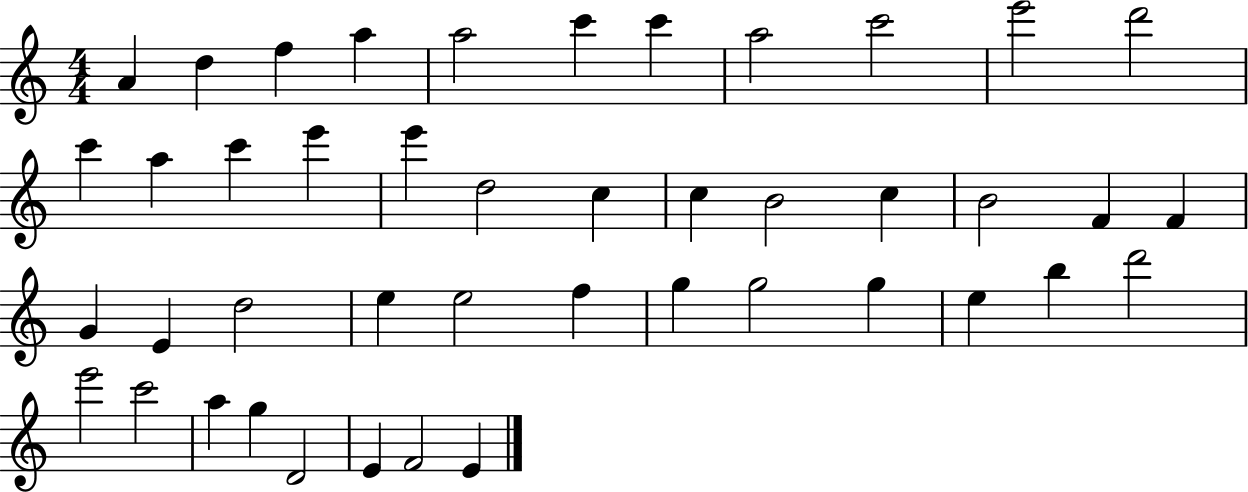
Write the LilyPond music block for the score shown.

{
  \clef treble
  \numericTimeSignature
  \time 4/4
  \key c \major
  a'4 d''4 f''4 a''4 | a''2 c'''4 c'''4 | a''2 c'''2 | e'''2 d'''2 | \break c'''4 a''4 c'''4 e'''4 | e'''4 d''2 c''4 | c''4 b'2 c''4 | b'2 f'4 f'4 | \break g'4 e'4 d''2 | e''4 e''2 f''4 | g''4 g''2 g''4 | e''4 b''4 d'''2 | \break e'''2 c'''2 | a''4 g''4 d'2 | e'4 f'2 e'4 | \bar "|."
}